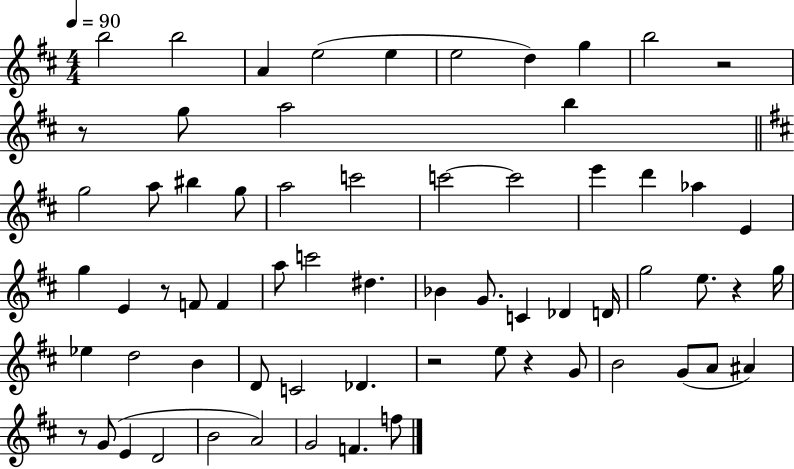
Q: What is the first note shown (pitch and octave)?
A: B5